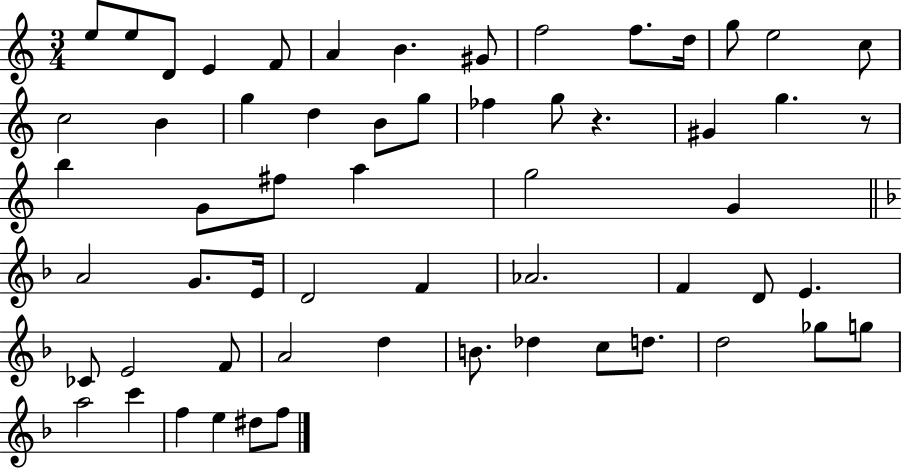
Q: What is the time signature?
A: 3/4